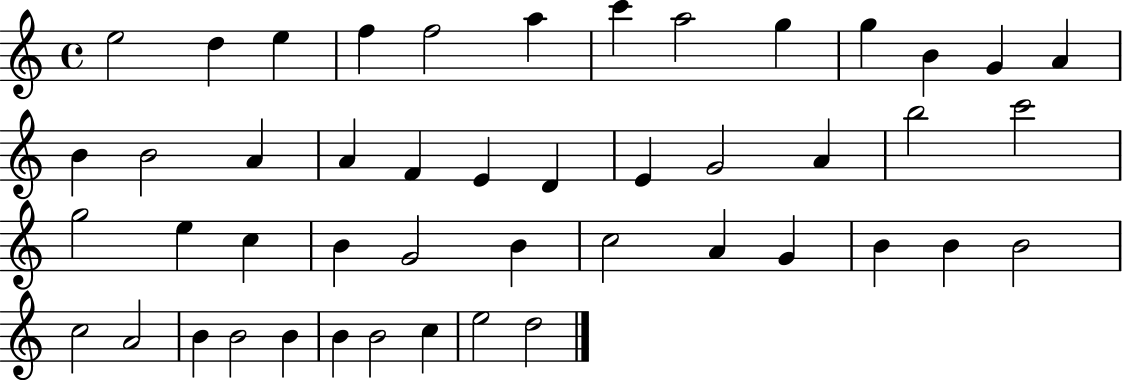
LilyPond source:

{
  \clef treble
  \time 4/4
  \defaultTimeSignature
  \key c \major
  e''2 d''4 e''4 | f''4 f''2 a''4 | c'''4 a''2 g''4 | g''4 b'4 g'4 a'4 | \break b'4 b'2 a'4 | a'4 f'4 e'4 d'4 | e'4 g'2 a'4 | b''2 c'''2 | \break g''2 e''4 c''4 | b'4 g'2 b'4 | c''2 a'4 g'4 | b'4 b'4 b'2 | \break c''2 a'2 | b'4 b'2 b'4 | b'4 b'2 c''4 | e''2 d''2 | \break \bar "|."
}